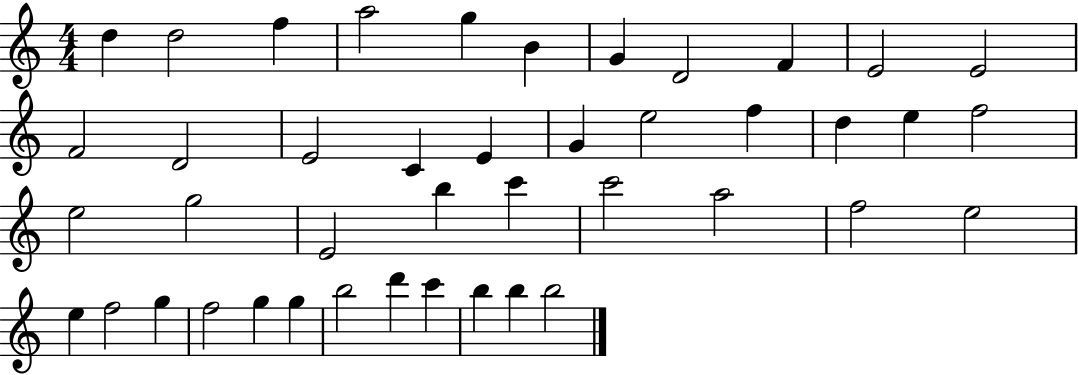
X:1
T:
M:4/4
L:1/8
K:C
d2 d4 f2 | a4 g2 B2 | G2 D4 F2 | E4 E4 |
F4 D4 | E4 C2 E2 | G2 e4 f2 | d2 e2 f4 |
e4 g4 | E4 b2 c'2 | c'4 a4 | f4 e4 |
e2 f4 g2 | f4 g2 g2 | b4 d'2 c'2 | b2 b2 b4 |]